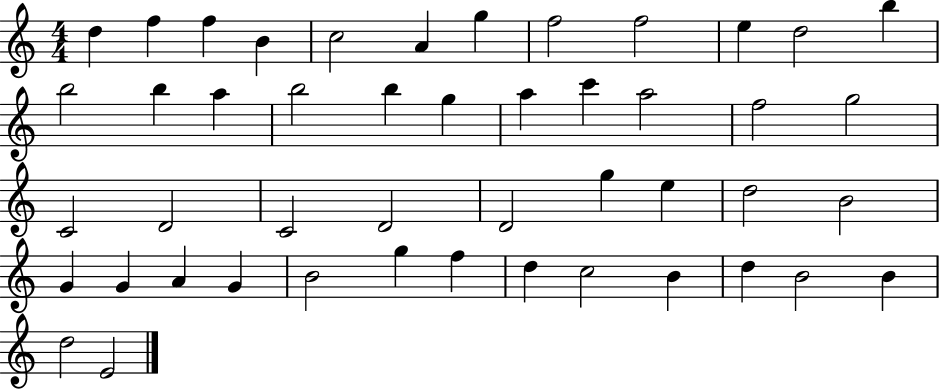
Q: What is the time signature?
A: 4/4